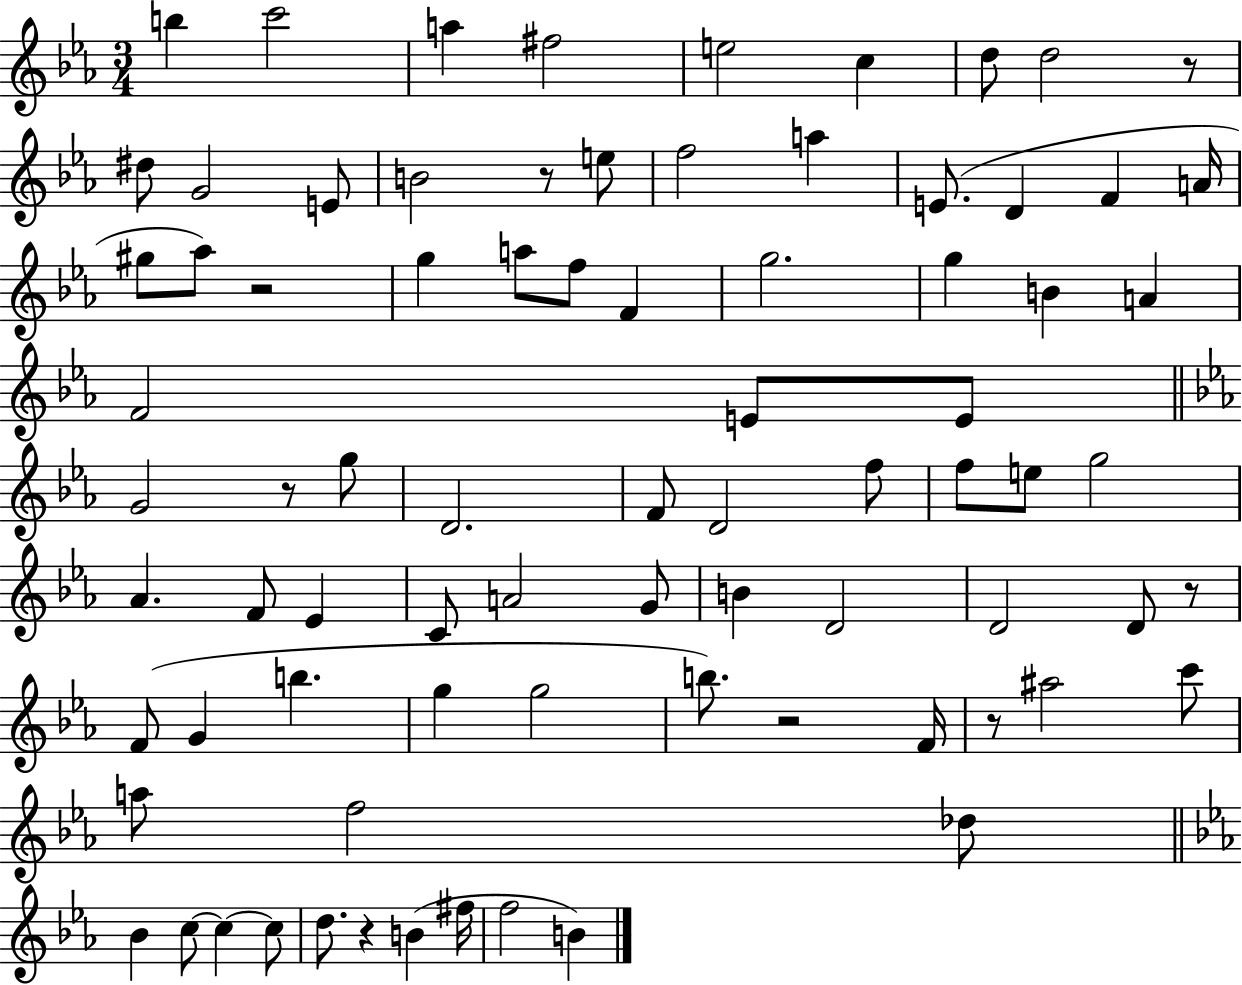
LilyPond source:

{
  \clef treble
  \numericTimeSignature
  \time 3/4
  \key ees \major
  b''4 c'''2 | a''4 fis''2 | e''2 c''4 | d''8 d''2 r8 | \break dis''8 g'2 e'8 | b'2 r8 e''8 | f''2 a''4 | e'8.( d'4 f'4 a'16 | \break gis''8 aes''8) r2 | g''4 a''8 f''8 f'4 | g''2. | g''4 b'4 a'4 | \break f'2 e'8 e'8 | \bar "||" \break \key ees \major g'2 r8 g''8 | d'2. | f'8 d'2 f''8 | f''8 e''8 g''2 | \break aes'4. f'8 ees'4 | c'8 a'2 g'8 | b'4 d'2 | d'2 d'8 r8 | \break f'8( g'4 b''4. | g''4 g''2 | b''8.) r2 f'16 | r8 ais''2 c'''8 | \break a''8 f''2 des''8 | \bar "||" \break \key ees \major bes'4 c''8~ c''4~ c''8 | d''8. r4 b'4( fis''16 | f''2 b'4) | \bar "|."
}